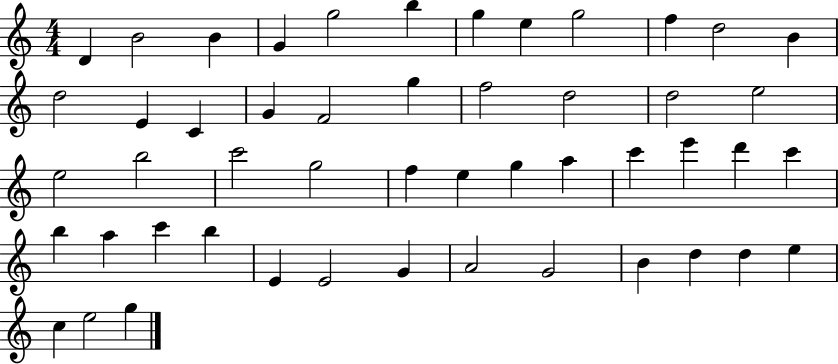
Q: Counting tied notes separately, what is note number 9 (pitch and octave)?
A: G5